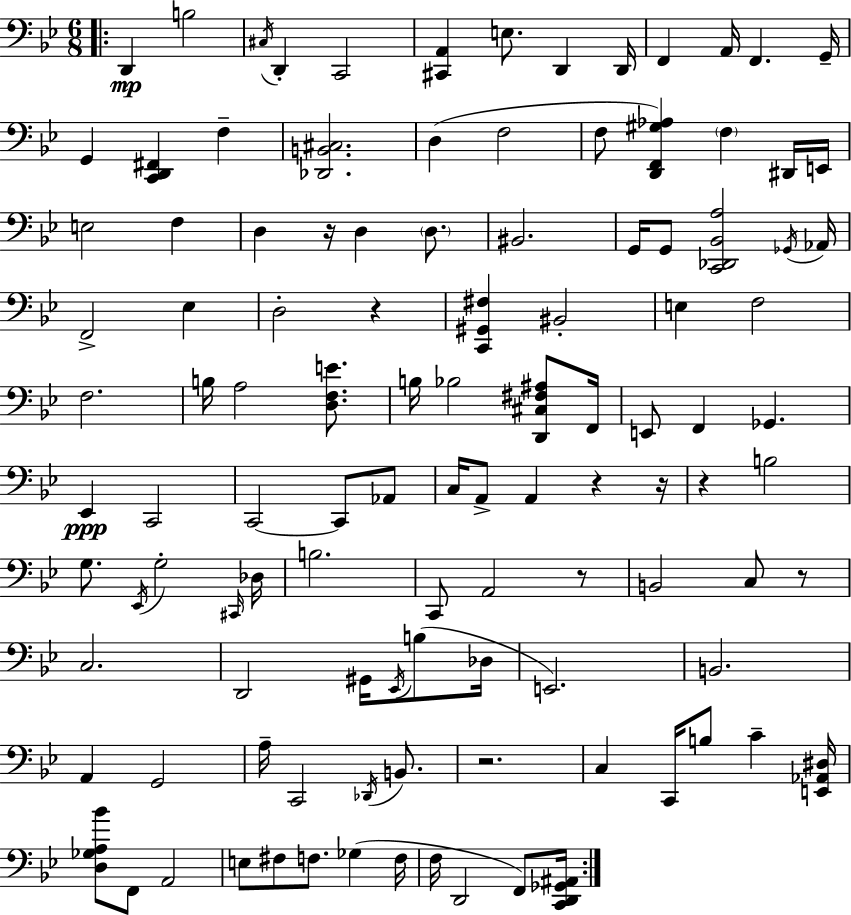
D2/q B3/h {C#3/s} D2/q C2/h [C#2,A2]/q E3/e. D2/q D2/s F2/q A2/s F2/q. G2/s G2/q [C2,D2,F#2]/q F3/q [Db2,B2,C#3]/h. D3/q F3/h F3/e [D2,F2,G#3,Ab3]/q F3/q D#2/s E2/s E3/h F3/q D3/q R/s D3/q D3/e. B#2/h. G2/s G2/e [C2,Db2,Bb2,A3]/h {Gb2/s} Ab2/s F2/h Eb3/q D3/h R/q [C2,G#2,F#3]/q B#2/h E3/q F3/h F3/h. B3/s A3/h [D3,F3,E4]/e. B3/s Bb3/h [D2,C#3,F#3,A#3]/e F2/s E2/e F2/q Gb2/q. Eb2/q C2/h C2/h C2/e Ab2/e C3/s A2/e A2/q R/q R/s R/q B3/h G3/e. {Eb2/s} G3/h {C#2/s} Db3/s B3/h. C2/e A2/h R/e B2/h C3/e R/e C3/h. D2/h G#2/s {Eb2/s} B3/e Db3/s E2/h. B2/h. A2/q G2/h A3/s C2/h {Db2/s} B2/e. R/h. C3/q C2/s B3/e C4/q [E2,Ab2,D#3]/s [D3,Gb3,A3,Bb4]/e F2/e A2/h E3/e F#3/e F3/e. Gb3/q F3/s F3/s D2/h F2/e [C2,D2,Gb2,A#2]/s